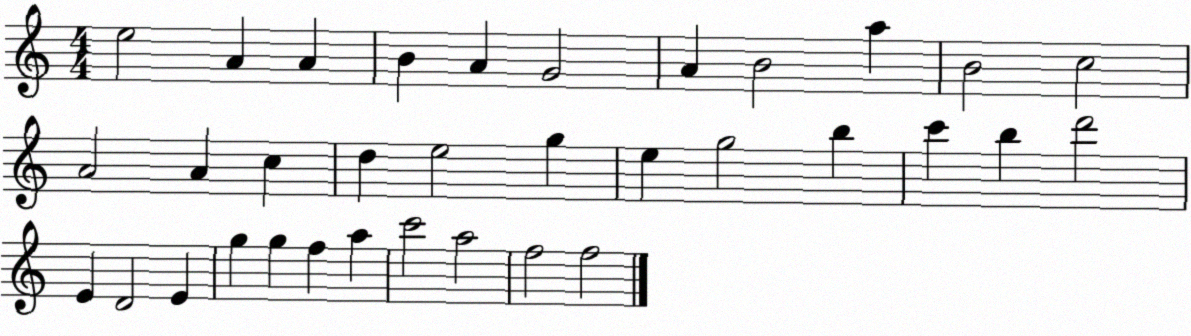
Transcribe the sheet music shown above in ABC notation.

X:1
T:
M:4/4
L:1/8
K:C
e4 A2 A2 | B2 A2 G4 | A2 B4 a2 | B4 c4 |
A4 A2 c2 | d2 e4 g2 | e2 g4 b2 | c'2 b2 d'4 |
E2 D4 E2 | g2 g2 f2 a2 | c'4 a4 | f4 f4 |]